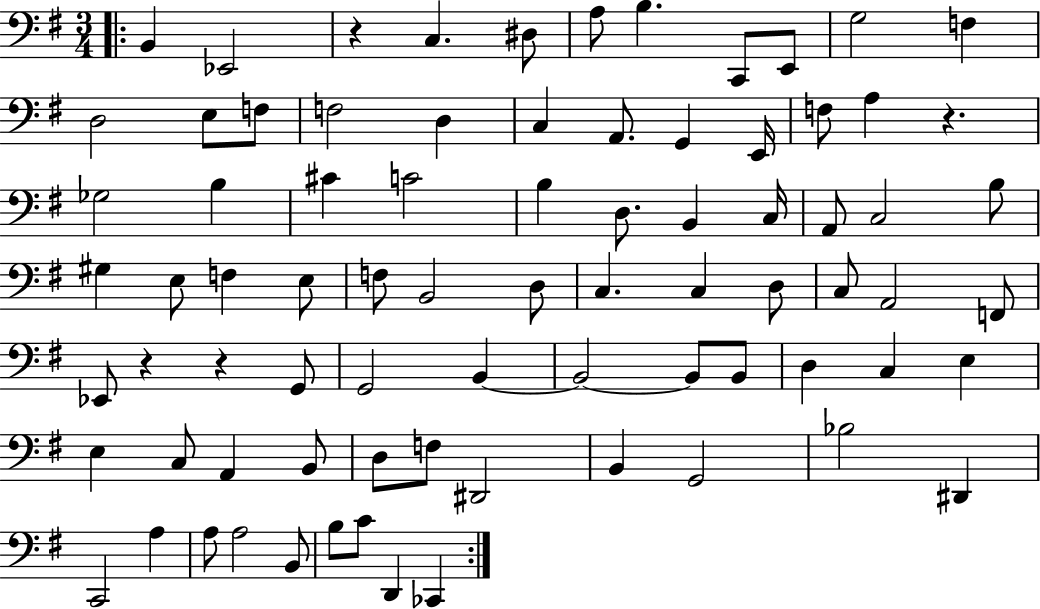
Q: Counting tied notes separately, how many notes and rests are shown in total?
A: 79